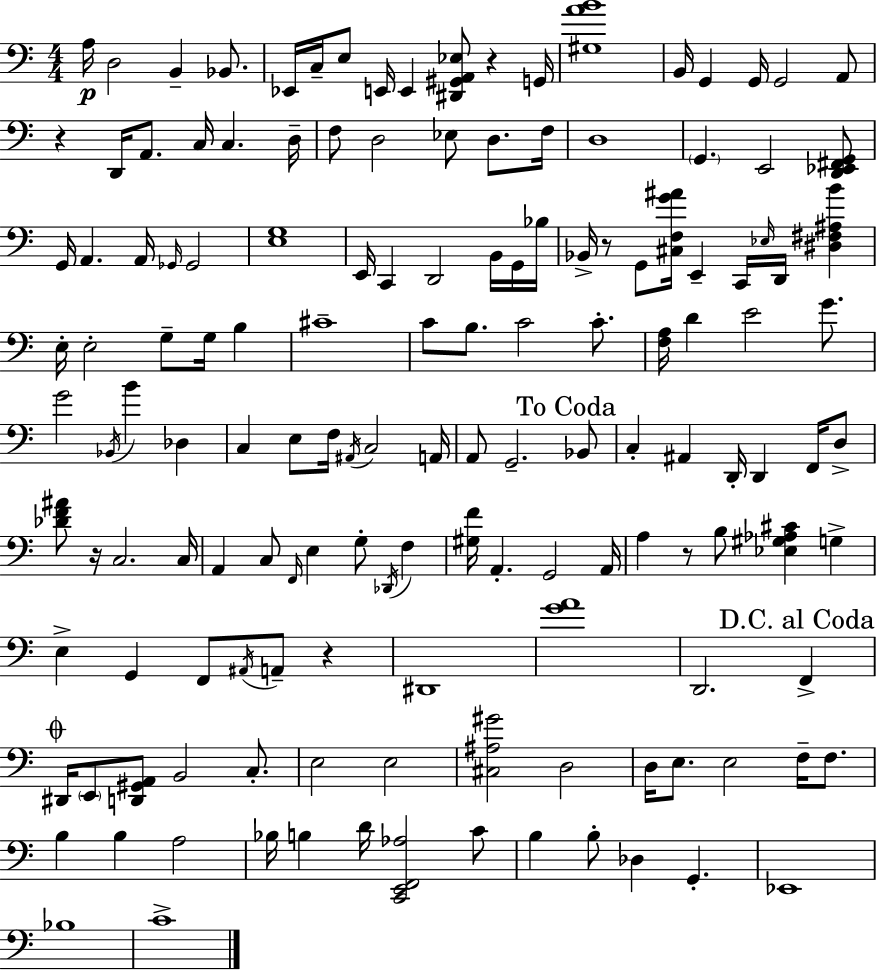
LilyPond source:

{
  \clef bass
  \numericTimeSignature
  \time 4/4
  \key a \minor
  a16\p d2 b,4-- bes,8. | ees,16 c16-- e8 e,16 e,4 <dis, gis, a, ees>8 r4 g,16 | <gis a' b'>1 | b,16 g,4 g,16 g,2 a,8 | \break r4 d,16 a,8. c16 c4. d16-- | f8 d2 ees8 d8. f16 | d1 | \parenthesize g,4. e,2 <d, ees, fis, g,>8 | \break g,16 a,4. a,16 \grace { ges,16 } ges,2 | <e g>1 | e,16 c,4 d,2 b,16 g,16 bes16 | bes,16-> r8 g,8 <cis f g' ais'>16 e,4-- c,16 \grace { ees16 } d,16 <dis fis ais b'>4 | \break e16-. e2-. g8-- g16 b4 | cis'1-- | c'8 b8. c'2 c'8.-. | <f a>16 d'4 e'2 g'8. | \break g'2 \acciaccatura { bes,16 } b'4 des4 | c4 e8 f16 \acciaccatura { ais,16 } c2 a,16 | a,8 g,2.-- bes,8 | \once \override Score.RehearsalMark.break-visibility = #begin-of-line-invisible \once \override Score.RehearsalMark.self-alignment-X = #RIGHT \mark "To Coda" c4-. ais,4 d,16-. d,4 f,16 d8-> | \break <des' f' ais'>8 r16 c2. c16 | a,4 c8 \grace { f,16 } e4 g8-. \acciaccatura { des,16 } f4 | <gis f'>16 a,4.-. g,2 a,16 | a4 r8 b8 <ees gis aes cis'>4 g4-> | \break e4-> g,4 f,8 \acciaccatura { ais,16 } a,8-- r4 | dis,1 | <g' a'>1 | d,2. f,4-> | \break \once \override Score.RehearsalMark.break-visibility = #begin-of-line-invisible \once \override Score.RehearsalMark.self-alignment-X = #RIGHT \mark "D.C. al Coda" <>^\markup { \musicglyph "scripts.coda" } dis,16 \parenthesize e,8 <d, gis, a,>8 b,2 c8.-. | e2 e2 | <cis ais gis'>2 d2 | d16 e8. e2 f16-- f8. | \break b4 b4 a2 | bes16 b4 d'16 <c, e, f, aes>2 c'8 | b4 b8-. des4 g,4.-. | ees,1 | \break bes1 | c'1-> | \bar "|."
}